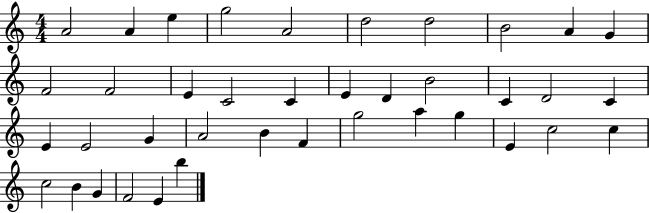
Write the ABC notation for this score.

X:1
T:
M:4/4
L:1/8
K:C
A4 A2 e2 | g4 A4 | d4 d4 | B4 A2 G2 |
F4 F4 | E2 C4 C2 | E2 D2 B4 | C2 D4 C2 |
E2 E4 G2 | A4 B2 F2 | g4 a2 g2 | E2 c4 c2 |
c4 B2 G2 | F4 E2 b2 |]